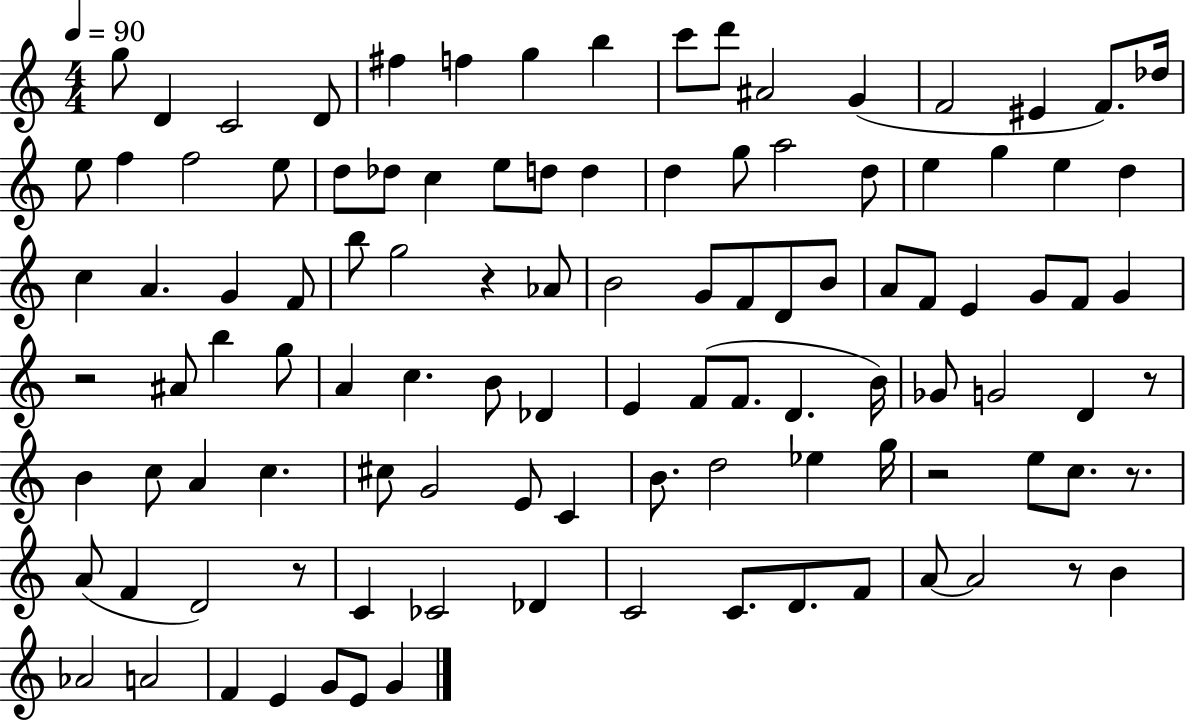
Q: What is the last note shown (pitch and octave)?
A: G4